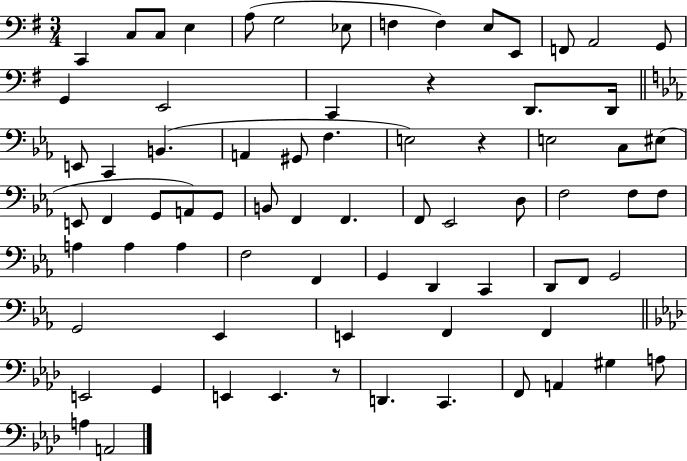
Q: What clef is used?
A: bass